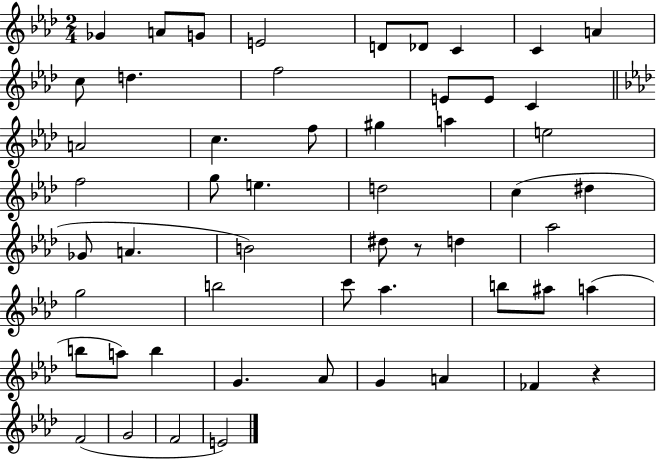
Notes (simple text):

Gb4/q A4/e G4/e E4/h D4/e Db4/e C4/q C4/q A4/q C5/e D5/q. F5/h E4/e E4/e C4/q A4/h C5/q. F5/e G#5/q A5/q E5/h F5/h G5/e E5/q. D5/h C5/q D#5/q Gb4/e A4/q. B4/h D#5/e R/e D5/q Ab5/h G5/h B5/h C6/e Ab5/q. B5/e A#5/e A5/q B5/e A5/e B5/q G4/q. Ab4/e G4/q A4/q Fb4/q R/q F4/h G4/h F4/h E4/h